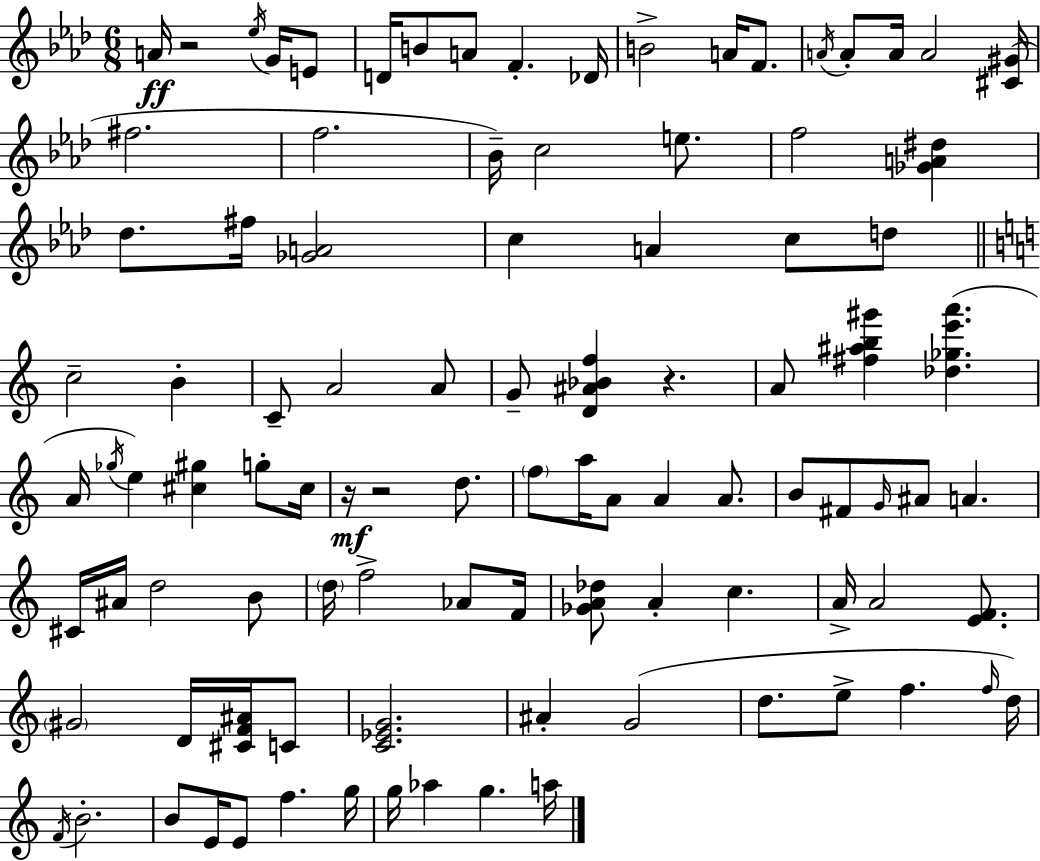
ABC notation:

X:1
T:
M:6/8
L:1/8
K:Ab
!ff!=A/2 z4 {/e/2} G/2 =E | =D/2 =B =A .F3 _D/2 | !accent!=B4 =A/2 F3/2 | {/=A/2} .=A =A/2 =A4 ([^C^G]/2 |
^f6 | f6 | !tenuto!B/2) c4 =e3/2 | f4 [_G=A^d]2 |
d3/2 ^f/2 [_G=A]4 | c2 =A2 c =d ||
K:C
!tenuto!c4 .B2 | !tenuto!C A4 A | !tenuto!G [D^A_Bf]2 z3 | A [^f^ab^g']2 ([_d_ge'=a']3 |
A/2 {/_g/2} e2) [^c^g]2 .=g ^c/2 | !mf!z/2 z4 d3/2 | f a/2 A A2 A3/2 | B ^F {G/2} ^A =A3 |
^C/2 ^A/2 d4 B | d/2 !accent!f4 _A F/2 | [_GA_d] .A2 c3 | !accent!A/2 A4 [EF]3/2 |
^G4 D/2 [^CF^A]/2 =C | [C_EG]6 | .^A2 (G4 | d3/2 !accent!e f3 {f/2} d/2) |
{/F/2} .B6 | B E/2 E f3 g/2 | g/2 _a2 g3 =a/2 |]